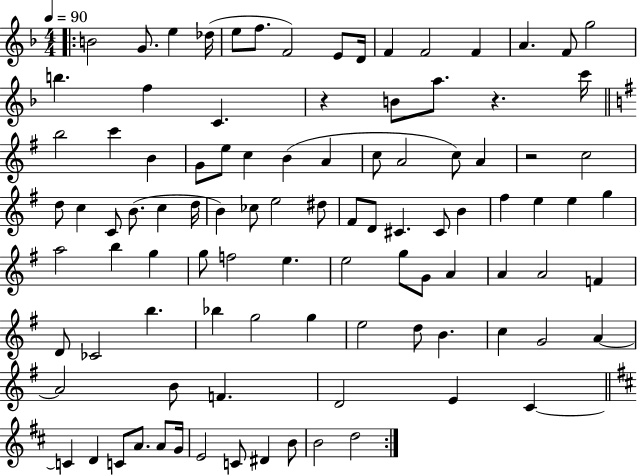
B4/h G4/e. E5/q Db5/s E5/e F5/e. F4/h E4/e D4/s F4/q F4/h F4/q A4/q. F4/e G5/h B5/q. F5/q C4/q. R/q B4/e A5/e. R/q. C6/s B5/h C6/q B4/q G4/e E5/e C5/q B4/q A4/q C5/e A4/h C5/e A4/q R/h C5/h D5/e C5/q C4/e B4/e. C5/q D5/s B4/q Cb5/e E5/h D#5/e F#4/e D4/e C#4/q. C#4/e B4/q F#5/q E5/q E5/q G5/q A5/h B5/q G5/q G5/e F5/h E5/q. E5/h G5/e G4/e A4/q A4/q A4/h F4/q D4/e Cb4/h B5/q. Bb5/q G5/h G5/q E5/h D5/e B4/q. C5/q G4/h A4/q A4/h B4/e F4/q. D4/h E4/q C4/q C4/q D4/q C4/e A4/e. A4/e G4/s E4/h C4/e D#4/q B4/e B4/h D5/h